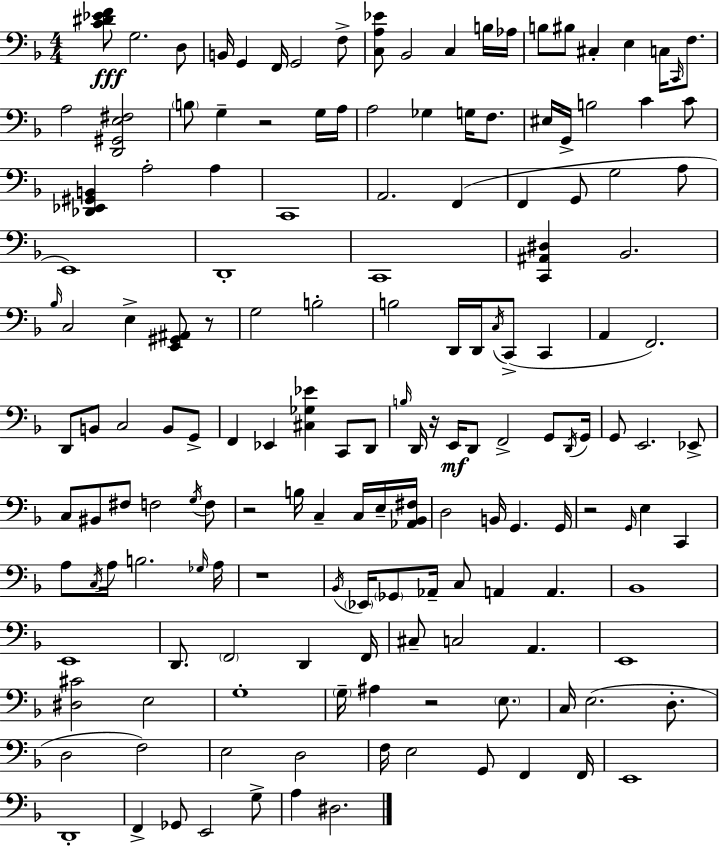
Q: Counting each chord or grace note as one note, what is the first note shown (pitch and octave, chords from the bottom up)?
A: [C4,D#4,Eb4,F4]